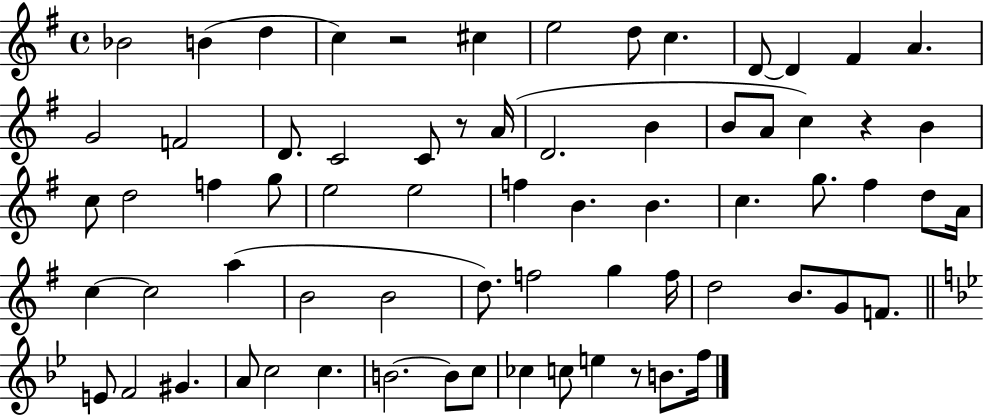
Bb4/h B4/q D5/q C5/q R/h C#5/q E5/h D5/e C5/q. D4/e D4/q F#4/q A4/q. G4/h F4/h D4/e. C4/h C4/e R/e A4/s D4/h. B4/q B4/e A4/e C5/q R/q B4/q C5/e D5/h F5/q G5/e E5/h E5/h F5/q B4/q. B4/q. C5/q. G5/e. F#5/q D5/e A4/s C5/q C5/h A5/q B4/h B4/h D5/e. F5/h G5/q F5/s D5/h B4/e. G4/e F4/e. E4/e F4/h G#4/q. A4/e C5/h C5/q. B4/h. B4/e C5/e Cb5/q C5/e E5/q R/e B4/e. F5/s